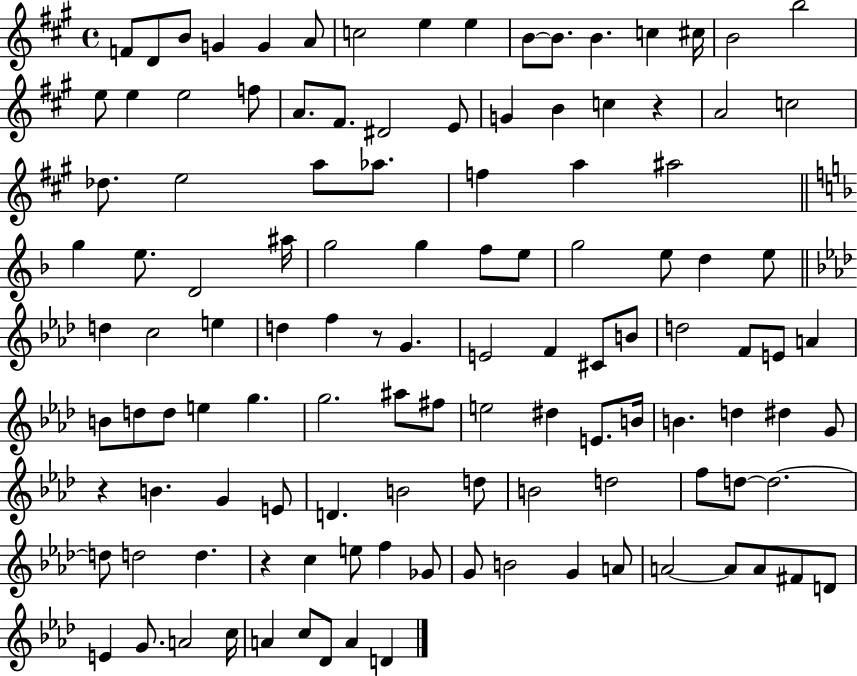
{
  \clef treble
  \time 4/4
  \defaultTimeSignature
  \key a \major
  f'8 d'8 b'8 g'4 g'4 a'8 | c''2 e''4 e''4 | b'8~ b'8. b'4. c''4 cis''16 | b'2 b''2 | \break e''8 e''4 e''2 f''8 | a'8. fis'8. dis'2 e'8 | g'4 b'4 c''4 r4 | a'2 c''2 | \break des''8. e''2 a''8 aes''8. | f''4 a''4 ais''2 | \bar "||" \break \key f \major g''4 e''8. d'2 ais''16 | g''2 g''4 f''8 e''8 | g''2 e''8 d''4 e''8 | \bar "||" \break \key f \minor d''4 c''2 e''4 | d''4 f''4 r8 g'4. | e'2 f'4 cis'8 b'8 | d''2 f'8 e'8 a'4 | \break b'8 d''8 d''8 e''4 g''4. | g''2. ais''8 fis''8 | e''2 dis''4 e'8. b'16 | b'4. d''4 dis''4 g'8 | \break r4 b'4. g'4 e'8 | d'4. b'2 d''8 | b'2 d''2 | f''8 d''8~ d''2.~ | \break d''8 d''2 d''4. | r4 c''4 e''8 f''4 ges'8 | g'8 b'2 g'4 a'8 | a'2~ a'8 a'8 fis'8 d'8 | \break e'4 g'8. a'2 c''16 | a'4 c''8 des'8 a'4 d'4 | \bar "|."
}